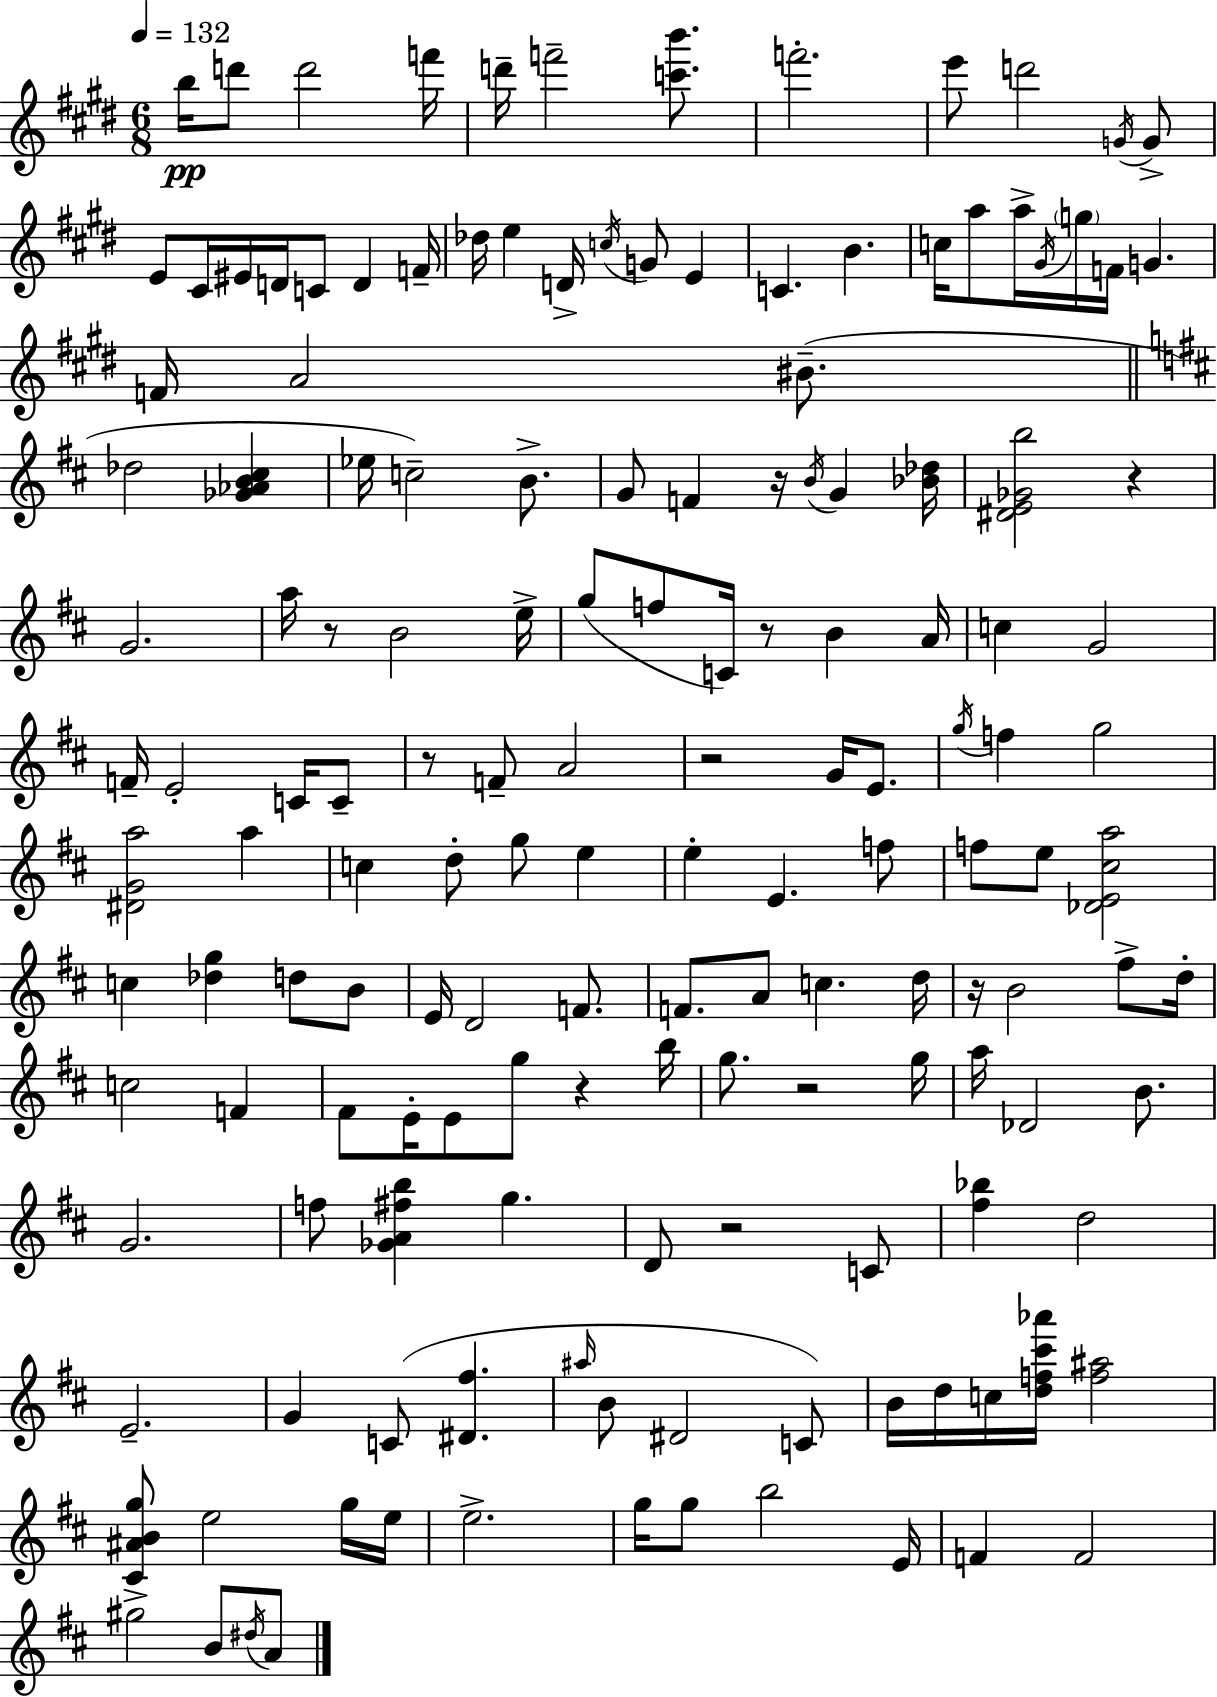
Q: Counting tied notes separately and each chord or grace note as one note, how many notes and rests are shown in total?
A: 154